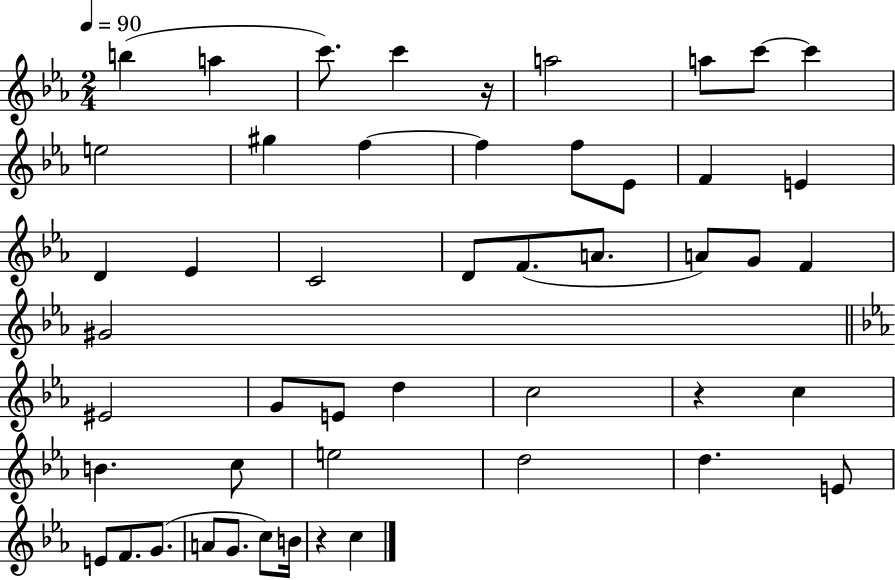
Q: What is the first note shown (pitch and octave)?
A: B5